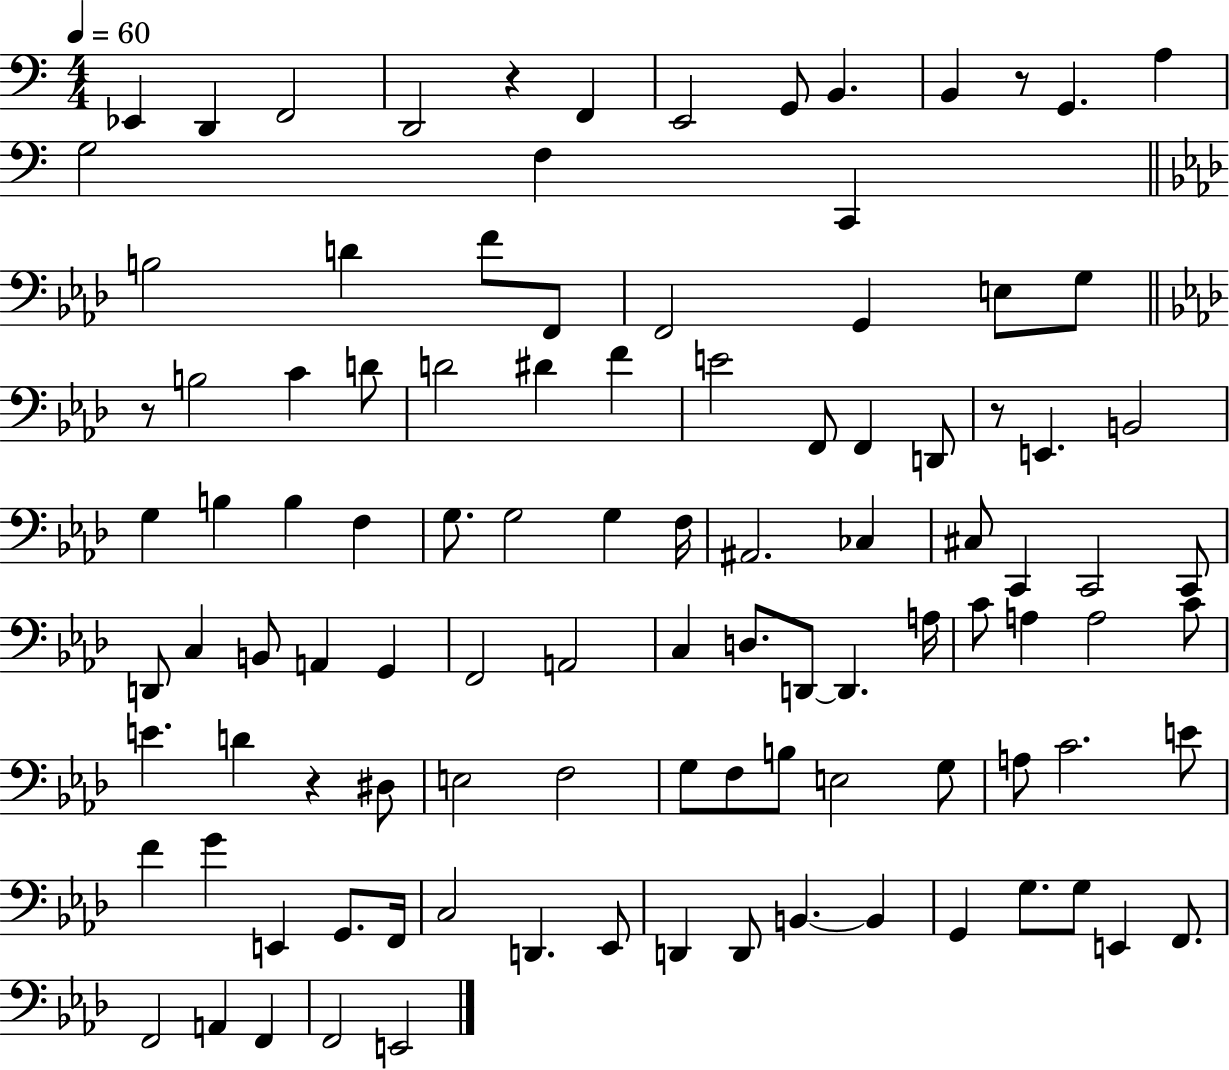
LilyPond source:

{
  \clef bass
  \numericTimeSignature
  \time 4/4
  \key c \major
  \tempo 4 = 60
  ees,4 d,4 f,2 | d,2 r4 f,4 | e,2 g,8 b,4. | b,4 r8 g,4. a4 | \break g2 f4 c,4 | \bar "||" \break \key aes \major b2 d'4 f'8 f,8 | f,2 g,4 e8 g8 | \bar "||" \break \key aes \major r8 b2 c'4 d'8 | d'2 dis'4 f'4 | e'2 f,8 f,4 d,8 | r8 e,4. b,2 | \break g4 b4 b4 f4 | g8. g2 g4 f16 | ais,2. ces4 | cis8 c,4 c,2 c,8 | \break d,8 c4 b,8 a,4 g,4 | f,2 a,2 | c4 d8. d,8~ d,4. a16 | c'8 a4 a2 c'8 | \break e'4. d'4 r4 dis8 | e2 f2 | g8 f8 b8 e2 g8 | a8 c'2. e'8 | \break f'4 g'4 e,4 g,8. f,16 | c2 d,4. ees,8 | d,4 d,8 b,4.~ b,4 | g,4 g8. g8 e,4 f,8. | \break f,2 a,4 f,4 | f,2 e,2 | \bar "|."
}